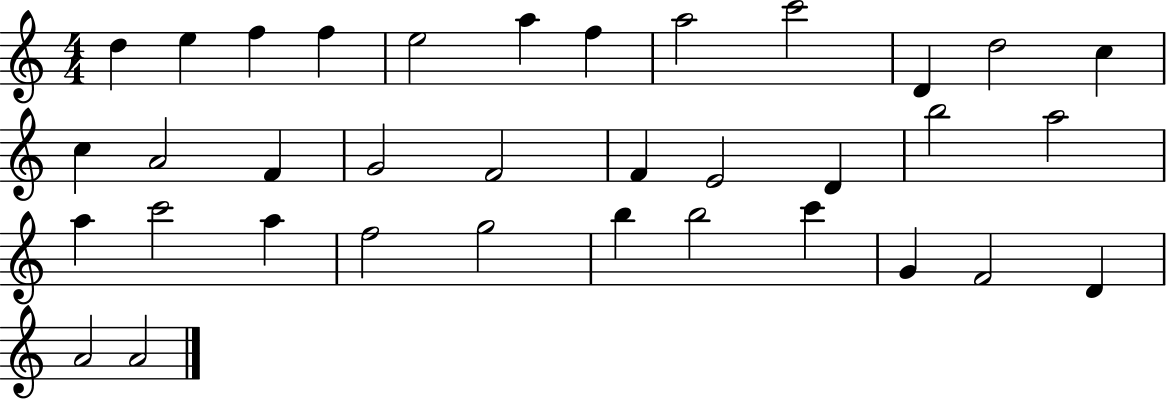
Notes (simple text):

D5/q E5/q F5/q F5/q E5/h A5/q F5/q A5/h C6/h D4/q D5/h C5/q C5/q A4/h F4/q G4/h F4/h F4/q E4/h D4/q B5/h A5/h A5/q C6/h A5/q F5/h G5/h B5/q B5/h C6/q G4/q F4/h D4/q A4/h A4/h